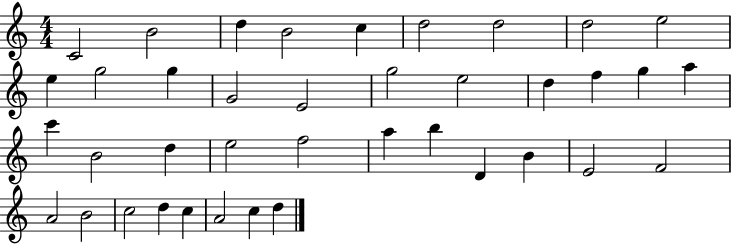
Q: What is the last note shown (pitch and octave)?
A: D5